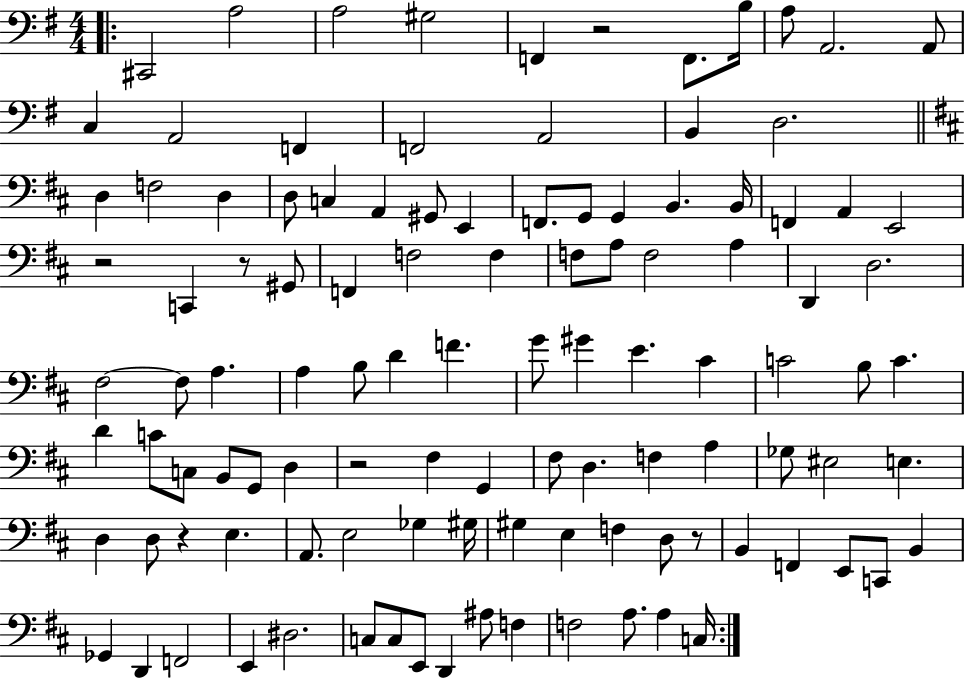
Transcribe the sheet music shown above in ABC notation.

X:1
T:
M:4/4
L:1/8
K:G clef=bass
|: ^C,,4 A,4 | A,4 ^G,4 | =F,,2 z4 =F,,3/2 B,/2 | A, A,,6 A,, |
C,2 A,,4 =F,,2 | =F,,4 A,,4 | B,,2 D,6 ||
K:D clef=bass
D,2 =F,4 D,2 | D, =C,2 A,,2 ^G,, E,,2 | =F,,3/2 G,, G,,2 B,,3 B,,/2 | =F,,2 A,,2 E,,4 |
z4 =C,,2 z ^G,, | =F,,2 =F,4 =F,2 | =F, A, =F,4 A,2 | D,,2 D,6 |
F,4- F, A,3 | A,2 B, D2 =F3 | G ^G2 E3 C2 | =C4 B, =C3 |
D2 =C =C, B,, G,, D,2 | z4 F,2 G,,2 | F, D,3 =F,2 A,2 | _G, ^E,4 =E,3 |
D,2 D, z2 E,3 | A,,3/2 E,4 _G,2 ^G,/2 | ^G,2 E,2 =F,2 D, z | B,,2 =F,,2 E,, =C,, B,,2 |
_G,,2 D,,2 =F,,4 | E,,2 ^D,6 | =C, =C, E,, D,,2 ^A, =F,2 | =F,4 A,3/2 A,2 =C,/2 :|